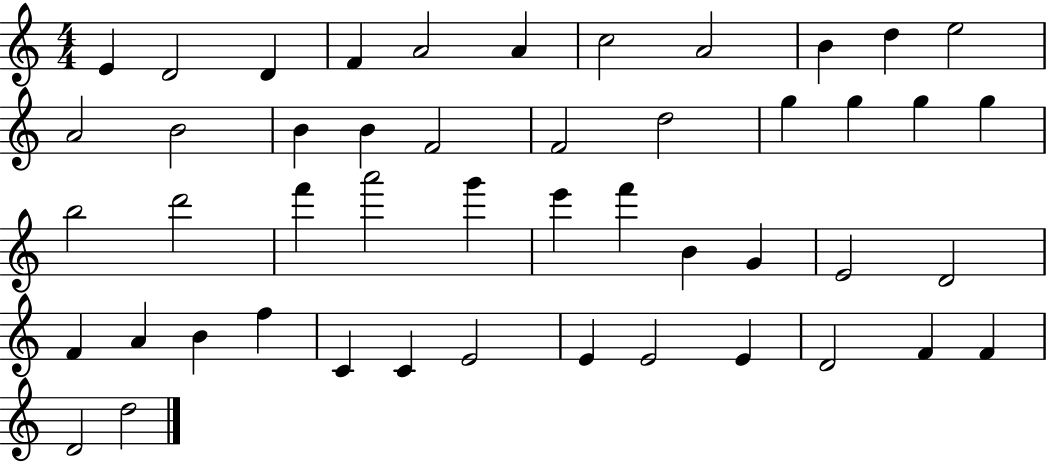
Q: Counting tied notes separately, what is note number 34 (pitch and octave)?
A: F4